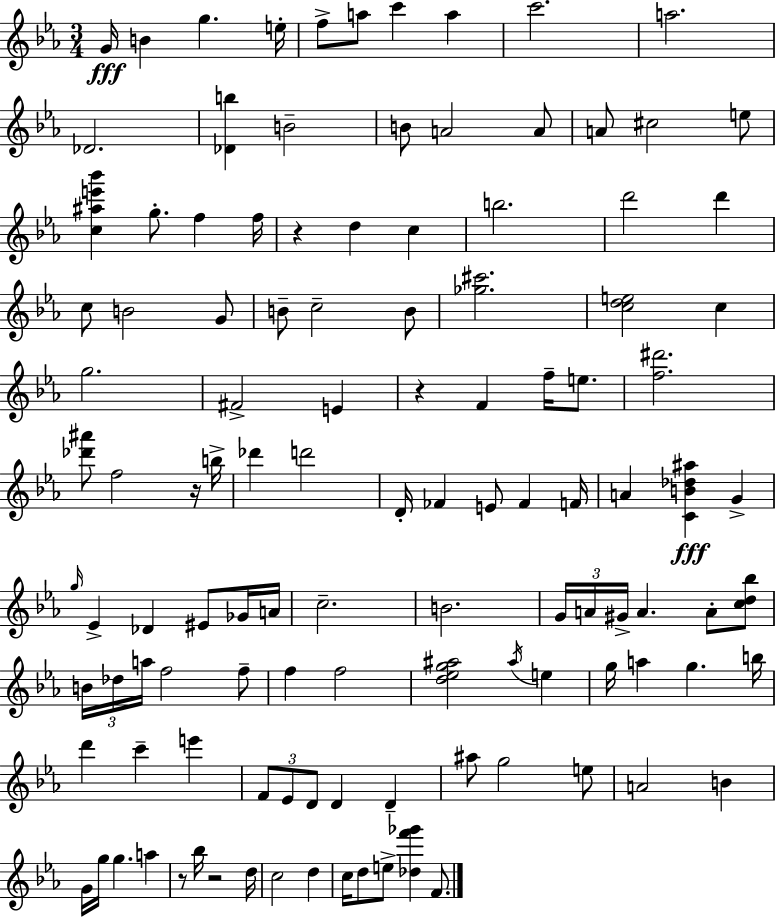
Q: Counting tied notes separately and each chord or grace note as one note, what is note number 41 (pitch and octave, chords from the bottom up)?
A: F4